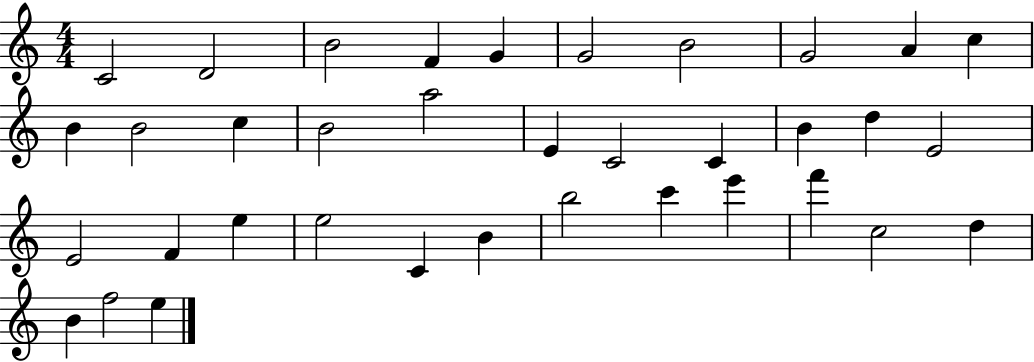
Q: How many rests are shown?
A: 0